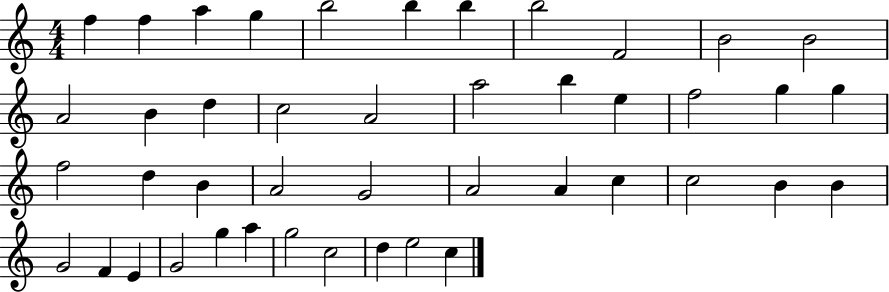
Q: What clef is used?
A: treble